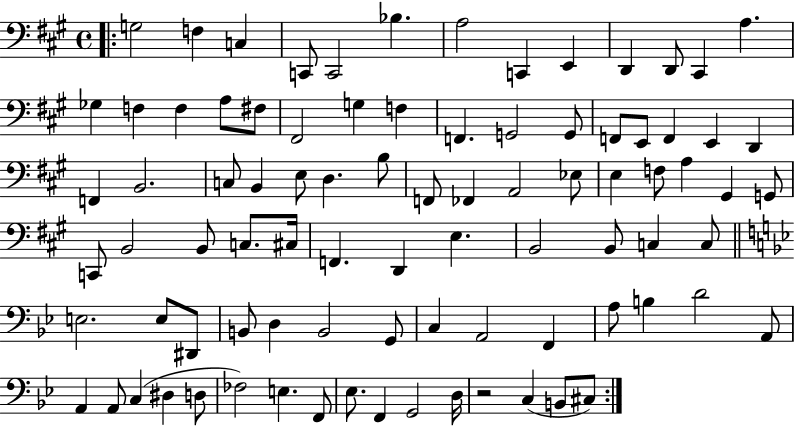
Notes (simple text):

G3/h F3/q C3/q C2/e C2/h Bb3/q. A3/h C2/q E2/q D2/q D2/e C#2/q A3/q. Gb3/q F3/q F3/q A3/e F#3/e F#2/h G3/q F3/q F2/q. G2/h G2/e F2/e E2/e F2/q E2/q D2/q F2/q B2/h. C3/e B2/q E3/e D3/q. B3/e F2/e Fb2/q A2/h Eb3/e E3/q F3/e A3/q G#2/q G2/e C2/e B2/h B2/e C3/e. C#3/s F2/q. D2/q E3/q. B2/h B2/e C3/q C3/e E3/h. E3/e D#2/e B2/e D3/q B2/h G2/e C3/q A2/h F2/q A3/e B3/q D4/h A2/e A2/q A2/e C3/q D#3/q D3/e Fb3/h E3/q. F2/e Eb3/e. F2/q G2/h D3/s R/h C3/q B2/e C#3/e